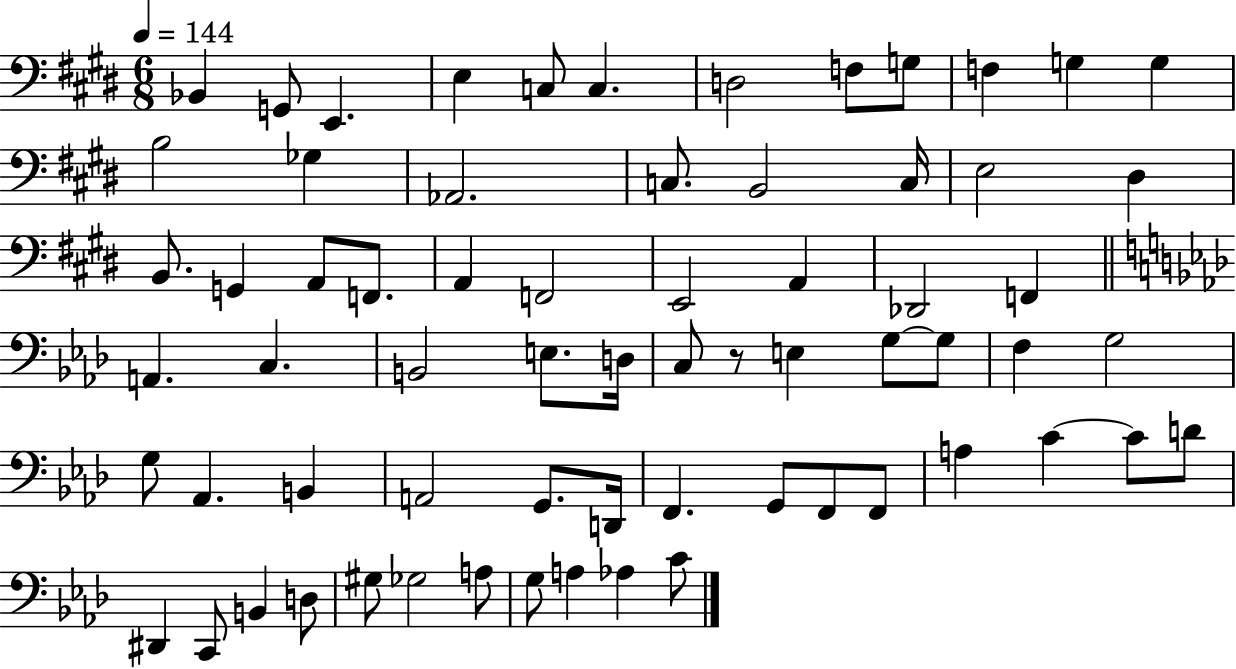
X:1
T:
M:6/8
L:1/8
Q:1/4=144
K:E clef=bass
_B,,2 =G,, E,,3 | E,2 =C, =C,3 | =D,4 =F, =G, | =F,2 =G,2 =G,2 |
B,4 _G,2 | _A,,6 | =C,3/2 B,,4 =C,/2 | E,4 D,2 |
B,,3/2 =G,,2 A,, =F,,3/2 | A,,2 =F,,4 | E,,4 A,,2 | _D,,4 =F,,2 ||
K:Ab clef=bass
=A,,3 C,3 | =B,,4 =E,3/2 =D,/2 | C, z =E,2 G,- G, | F,2 G,4 |
G, A,,3 =B,,2 | =A,,4 G,,3/2 =D,,/2 | F,,3 G,, F,, F,, | =A,2 C2- C =D |
^D,,2 C,, =B,,2 =D, | ^G, _G,4 =A, | G, =A,2 _A,2 C |]